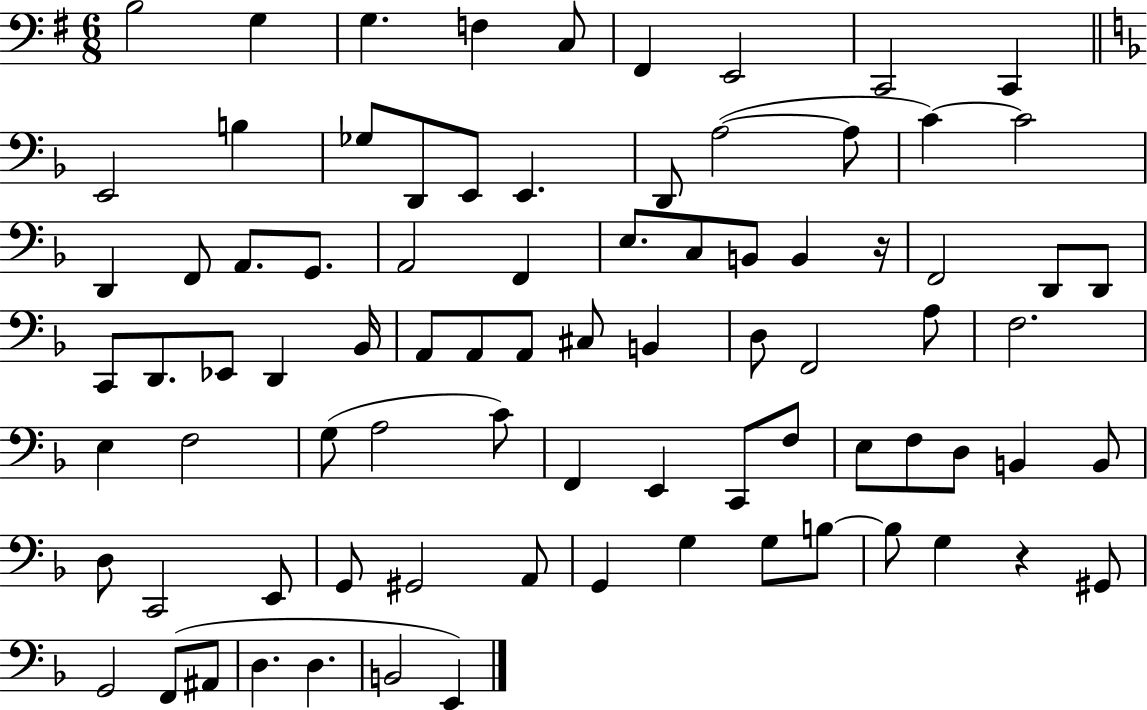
B3/h G3/q G3/q. F3/q C3/e F#2/q E2/h C2/h C2/q E2/h B3/q Gb3/e D2/e E2/e E2/q. D2/e A3/h A3/e C4/q C4/h D2/q F2/e A2/e. G2/e. A2/h F2/q E3/e. C3/e B2/e B2/q R/s F2/h D2/e D2/e C2/e D2/e. Eb2/e D2/q Bb2/s A2/e A2/e A2/e C#3/e B2/q D3/e F2/h A3/e F3/h. E3/q F3/h G3/e A3/h C4/e F2/q E2/q C2/e F3/e E3/e F3/e D3/e B2/q B2/e D3/e C2/h E2/e G2/e G#2/h A2/e G2/q G3/q G3/e B3/e B3/e G3/q R/q G#2/e G2/h F2/e A#2/e D3/q. D3/q. B2/h E2/q